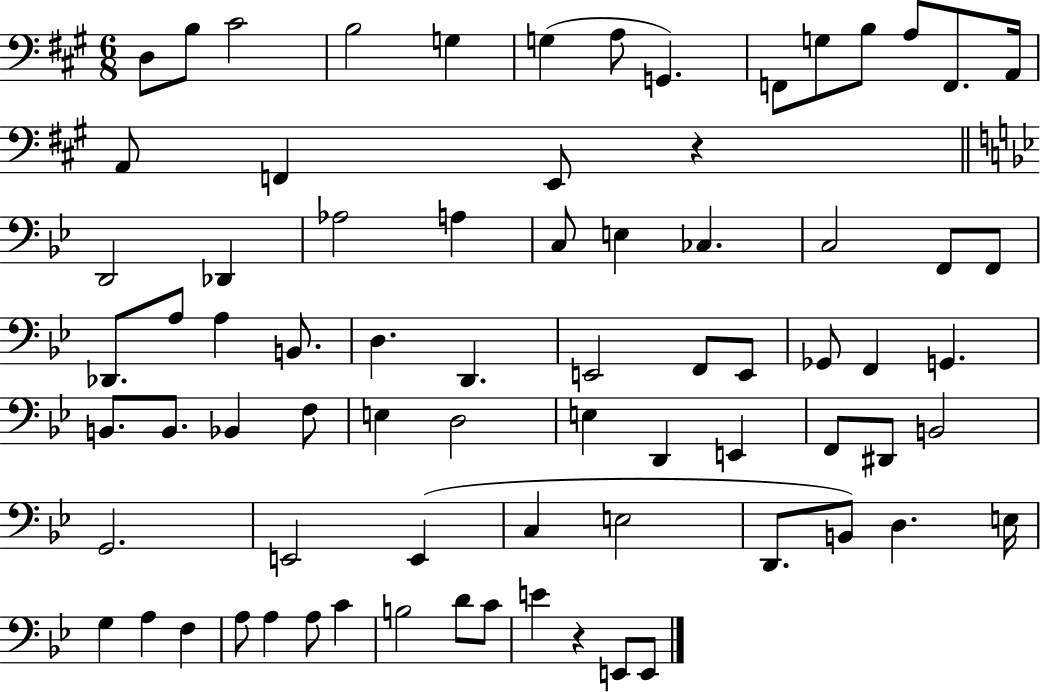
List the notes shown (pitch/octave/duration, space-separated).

D3/e B3/e C#4/h B3/h G3/q G3/q A3/e G2/q. F2/e G3/e B3/e A3/e F2/e. A2/s A2/e F2/q E2/e R/q D2/h Db2/q Ab3/h A3/q C3/e E3/q Cb3/q. C3/h F2/e F2/e Db2/e. A3/e A3/q B2/e. D3/q. D2/q. E2/h F2/e E2/e Gb2/e F2/q G2/q. B2/e. B2/e. Bb2/q F3/e E3/q D3/h E3/q D2/q E2/q F2/e D#2/e B2/h G2/h. E2/h E2/q C3/q E3/h D2/e. B2/e D3/q. E3/s G3/q A3/q F3/q A3/e A3/q A3/e C4/q B3/h D4/e C4/e E4/q R/q E2/e E2/e